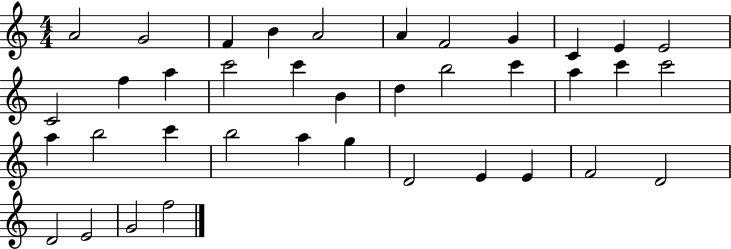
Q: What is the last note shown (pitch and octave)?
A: F5